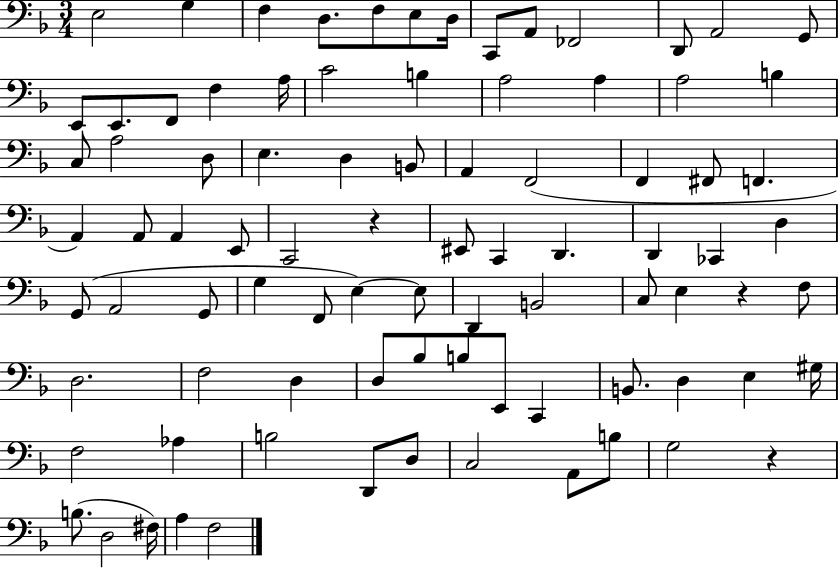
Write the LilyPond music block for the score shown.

{
  \clef bass
  \numericTimeSignature
  \time 3/4
  \key f \major
  e2 g4 | f4 d8. f8 e8 d16 | c,8 a,8 fes,2 | d,8 a,2 g,8 | \break e,8 e,8. f,8 f4 a16 | c'2 b4 | a2 a4 | a2 b4 | \break c8 a2 d8 | e4. d4 b,8 | a,4 f,2( | f,4 fis,8 f,4. | \break a,4) a,8 a,4 e,8 | c,2 r4 | eis,8 c,4 d,4. | d,4 ces,4 d4 | \break g,8( a,2 g,8 | g4 f,8 e4~) e8 | d,4 b,2 | c8 e4 r4 f8 | \break d2. | f2 d4 | d8 bes8 b8 e,8 c,4 | b,8. d4 e4 gis16 | \break f2 aes4 | b2 d,8 d8 | c2 a,8 b8 | g2 r4 | \break b8.( d2 fis16) | a4 f2 | \bar "|."
}